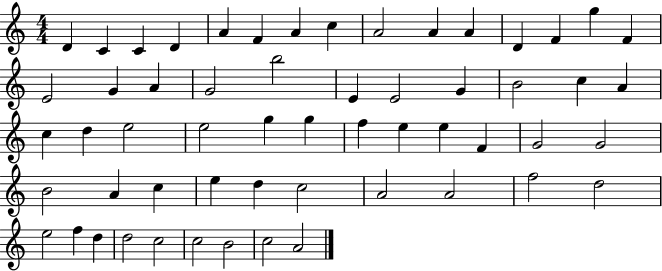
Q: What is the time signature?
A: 4/4